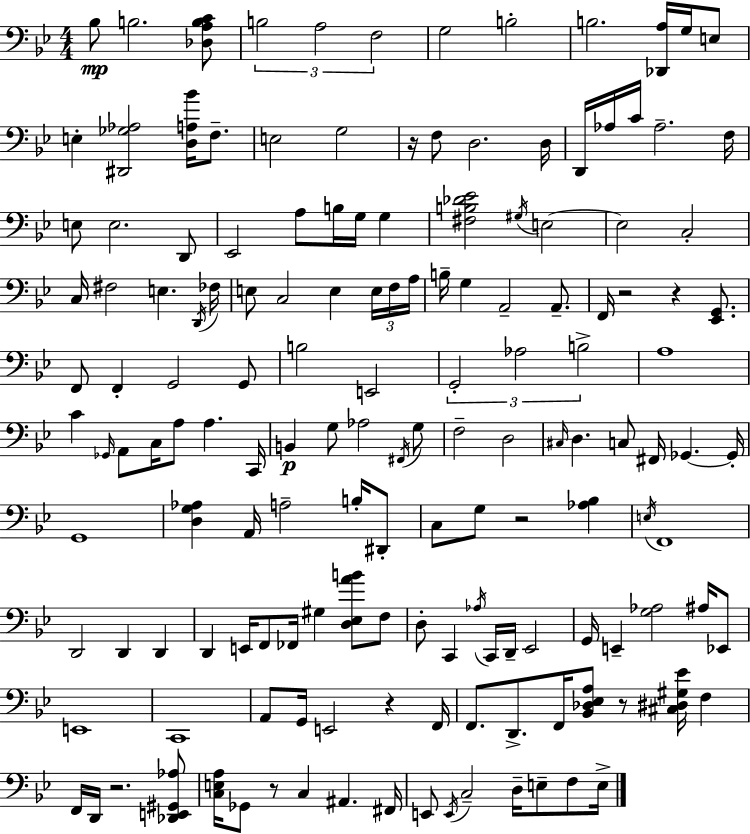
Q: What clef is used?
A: bass